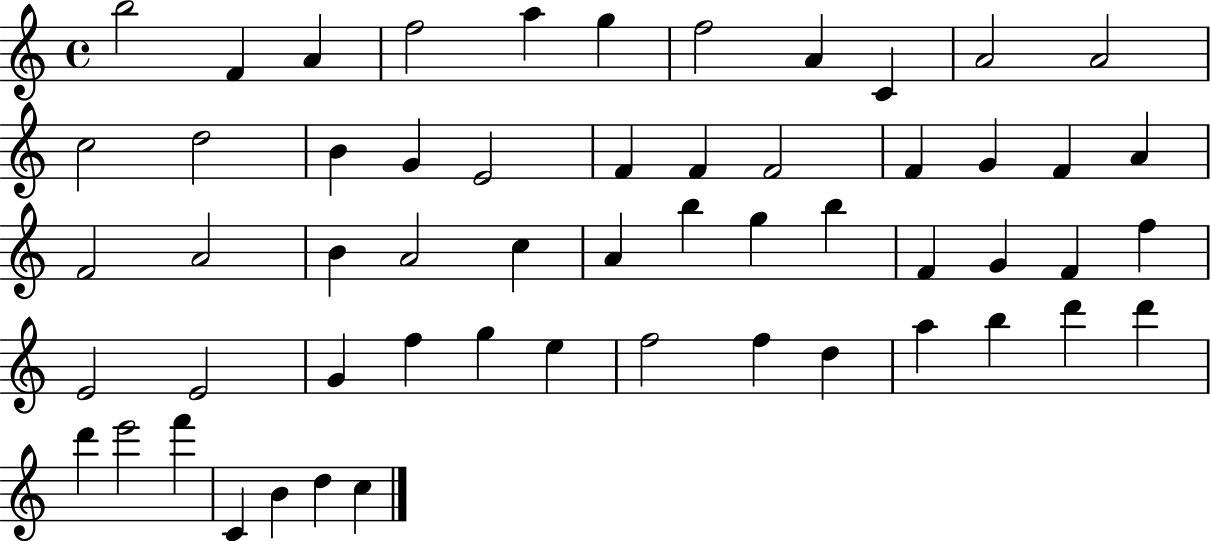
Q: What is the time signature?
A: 4/4